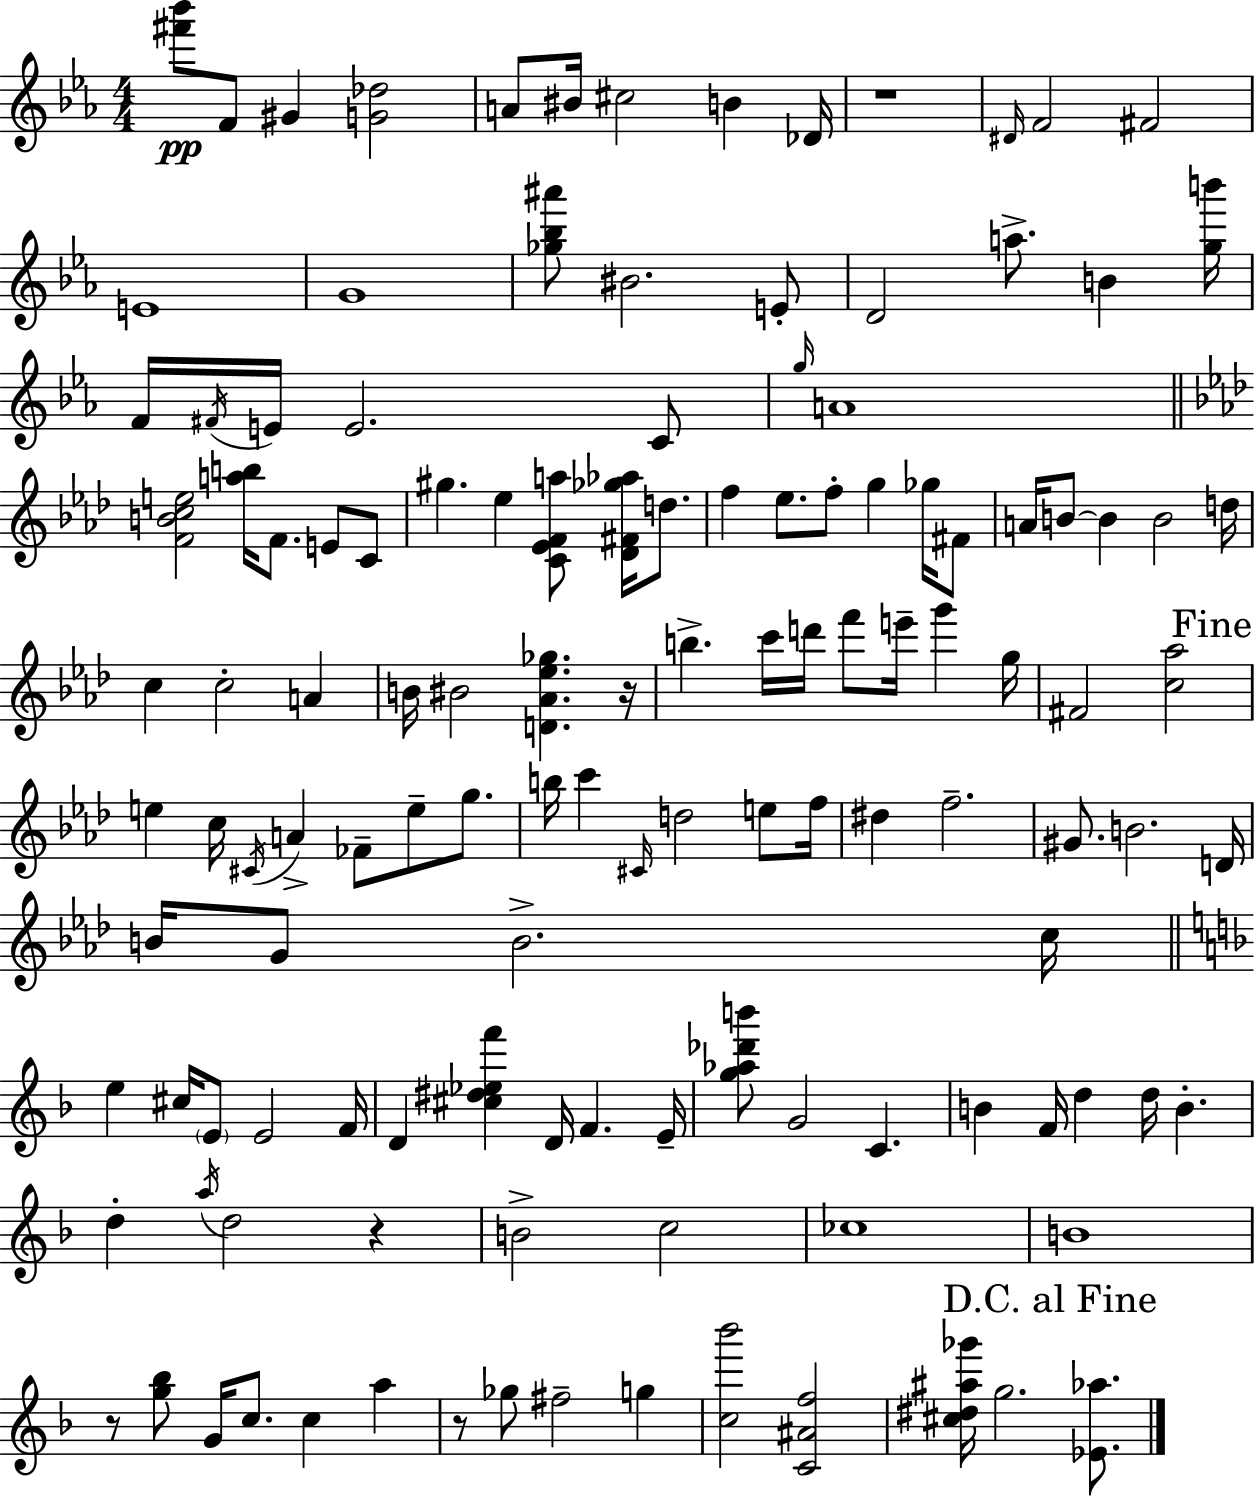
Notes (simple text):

[F#6,Bb6]/e F4/e G#4/q [G4,Db5]/h A4/e B#4/s C#5/h B4/q Db4/s R/w {D#4/s} F4/h F#4/h E4/w G4/w [Gb5,Bb5,A#6]/e B#4/h. E4/e D4/h A5/e. B4/q [G5,B6]/s F4/s {F#4/s} E4/s E4/h. C4/e {G5/s} A4/w [F4,B4,C5,E5]/h [A5,B5]/s F4/e. E4/e C4/e G#5/q. Eb5/q [C4,Eb4,F4,A5]/e [Db4,F#4,Gb5,Ab5]/s D5/e. F5/q Eb5/e. F5/e G5/q Gb5/s F#4/e A4/s B4/e B4/q B4/h D5/s C5/q C5/h A4/q B4/s B#4/h [D4,Ab4,Eb5,Gb5]/q. R/s B5/q. C6/s D6/s F6/e E6/s G6/q G5/s F#4/h [C5,Ab5]/h E5/q C5/s {C#4/s} A4/q Fb4/e E5/e G5/e. B5/s C6/q {C#4/s} D5/h E5/e F5/s D#5/q F5/h. G#4/e. B4/h. D4/s B4/s G4/e B4/h. C5/s E5/q C#5/s E4/e E4/h F4/s D4/q [C#5,D#5,Eb5,F6]/q D4/s F4/q. E4/s [G5,Ab5,Db6,B6]/e G4/h C4/q. B4/q F4/s D5/q D5/s B4/q. D5/q {A5/s} D5/h R/q B4/h C5/h Cb5/w B4/w R/e [G5,Bb5]/e G4/s C5/e. C5/q A5/q R/e Gb5/e F#5/h G5/q [C5,Bb6]/h [C4,A#4,F5]/h [C#5,D#5,A#5,Gb6]/s G5/h. [Eb4,Ab5]/e.